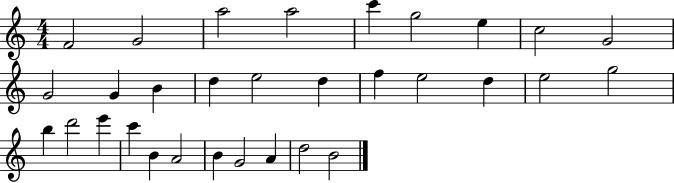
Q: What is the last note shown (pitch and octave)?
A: B4